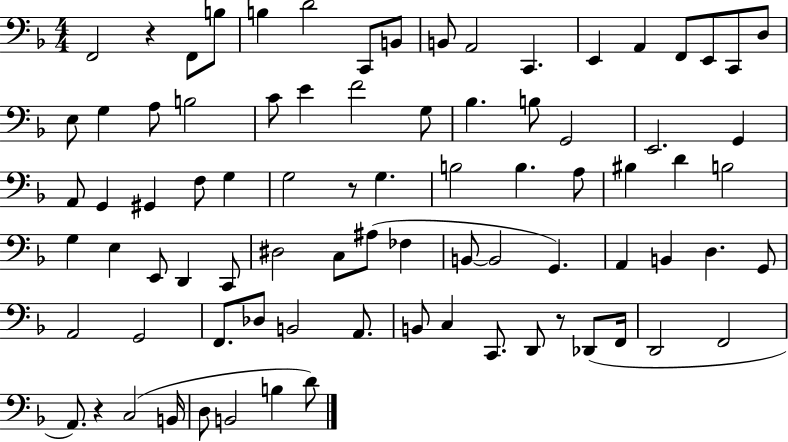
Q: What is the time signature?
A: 4/4